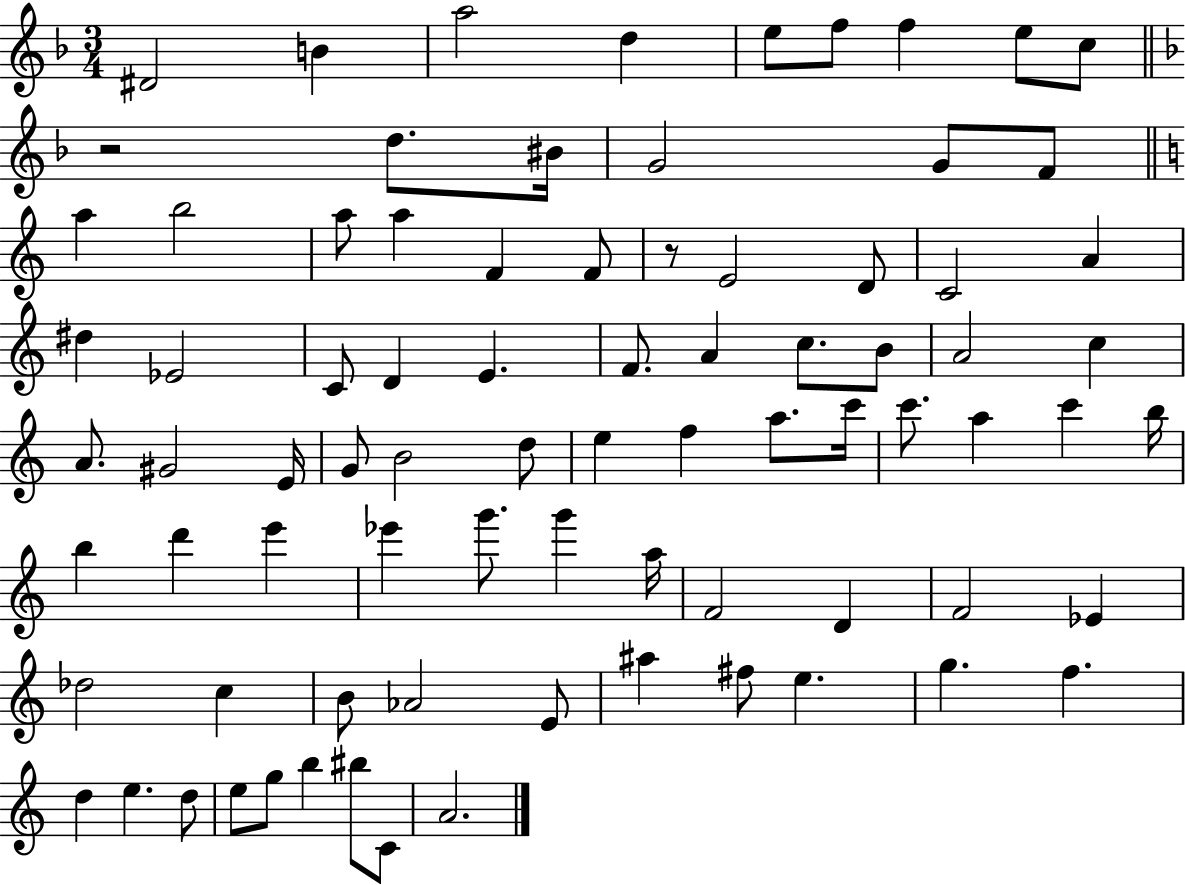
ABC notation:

X:1
T:
M:3/4
L:1/8
K:F
^D4 =B2 | a4 d2 | e f f2 e c ||
K:F
z4 d3/2 ^B/2 | G4 G F ||
K:C
a2 b4 | a a2 F2 F | z E4 D | C4 A2 |
^d2 _E4 | C D2 E3 | F3/2 A2 c3/2 B | A4 c2 |
A3/2 ^G4 E/2 | G B4 d | e2 f2 a3/2 c'/2 | c'3/2 a2 c'2 b/2 |
b2 d'2 e'2 | _e'2 g'3/2 g'2 a/2 | F4 D2 | F4 _E2 |
_d4 c2 | B _A4 E | ^a2 ^f e3 | g3 f3 |
d2 e3 d | e g b2 ^b C | A6 |]